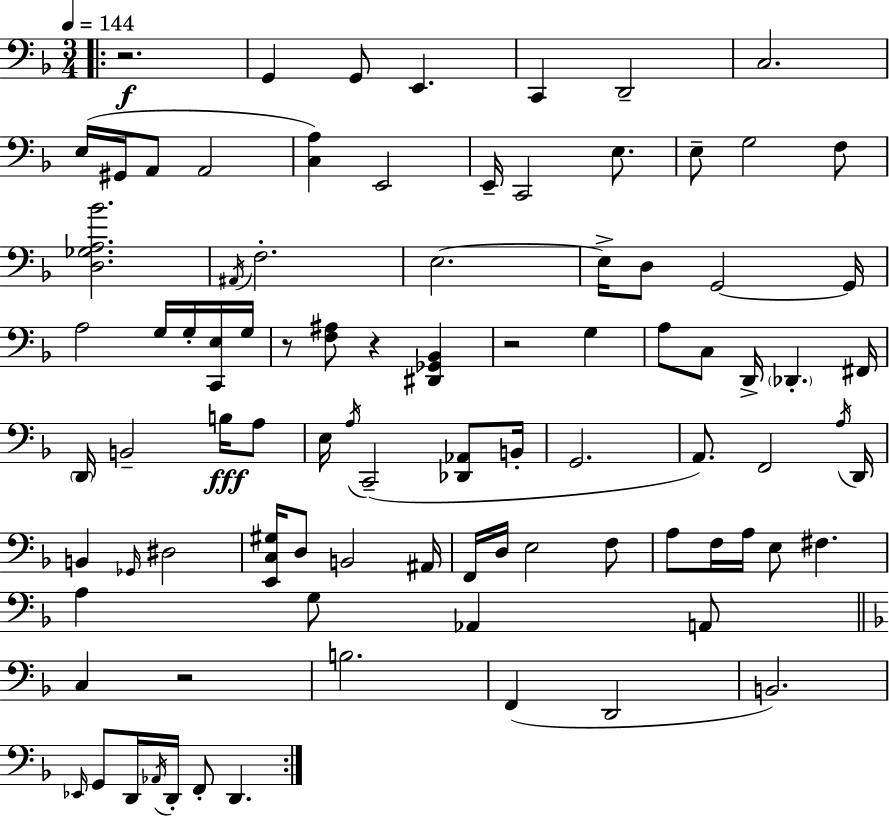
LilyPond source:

{
  \clef bass
  \numericTimeSignature
  \time 3/4
  \key d \minor
  \tempo 4 = 144
  \repeat volta 2 { \bar ".|:" r2.\f | g,4 g,8 e,4. | c,4 d,2-- | c2. | \break e16( gis,16 a,8 a,2 | <c a>4) e,2 | e,16-- c,2 e8. | e8-- g2 f8 | \break <d ges a bes'>2. | \acciaccatura { ais,16 } f2.-. | e2.~ | e16-> d8 g,2~ g,16 | \break a2 g16 g16-. <c, e>16 g16 | r8 <f ais>8 r4 <dis, ges, bes,>4 | r2 g4 | a8 c8 d,16-> \parenthesize des,4.-. fis,16 | \break \parenthesize d,16 b,2-- b16\fff a8 | e16 \acciaccatura { a16 } c,2--( <des, aes,>8 b,16-. | g,2. | a,8.) f,2 \acciaccatura { a16 } d,16 | \break b,4 \grace { ges,16 } dis2 | <e, c gis>16 d8 b,2 ais,16 | f,16 d16 e2 f8 | a8 f16 a16 e8 fis4. | \break a4 g8 aes,4 a,8 | \bar "||" \break \key f \major c4 r2 | b2. | f,4( d,2 | b,2.) | \break \grace { ees,16 } g,8 d,16 \acciaccatura { aes,16 } d,16-. f,8-. d,4. | }
}